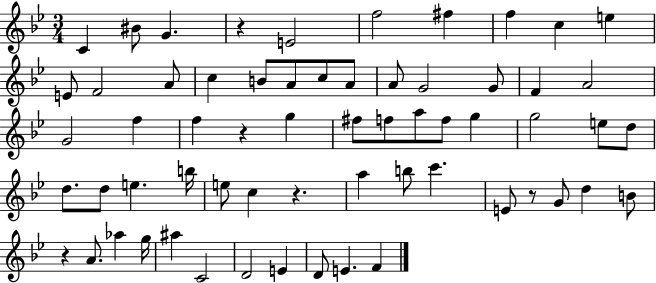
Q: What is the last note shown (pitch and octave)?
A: F4